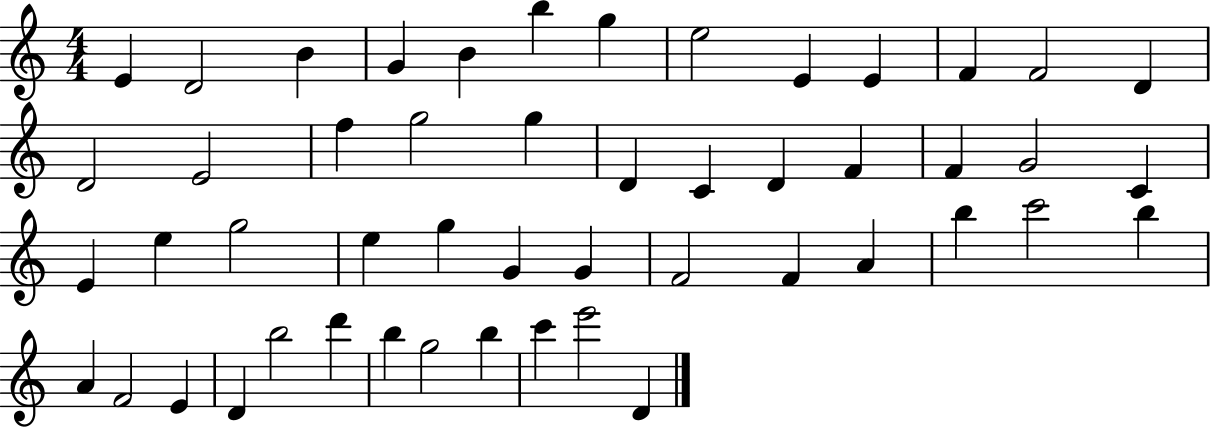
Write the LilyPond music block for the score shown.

{
  \clef treble
  \numericTimeSignature
  \time 4/4
  \key c \major
  e'4 d'2 b'4 | g'4 b'4 b''4 g''4 | e''2 e'4 e'4 | f'4 f'2 d'4 | \break d'2 e'2 | f''4 g''2 g''4 | d'4 c'4 d'4 f'4 | f'4 g'2 c'4 | \break e'4 e''4 g''2 | e''4 g''4 g'4 g'4 | f'2 f'4 a'4 | b''4 c'''2 b''4 | \break a'4 f'2 e'4 | d'4 b''2 d'''4 | b''4 g''2 b''4 | c'''4 e'''2 d'4 | \break \bar "|."
}